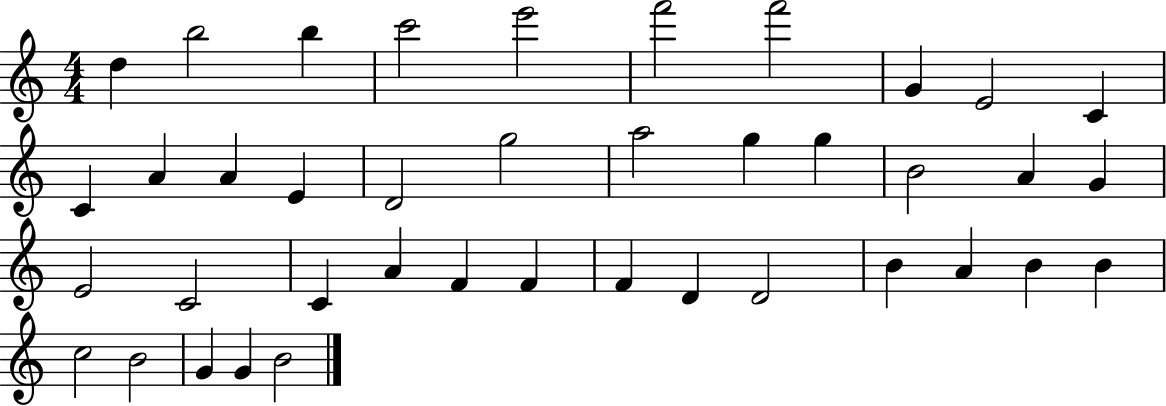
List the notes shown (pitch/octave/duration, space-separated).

D5/q B5/h B5/q C6/h E6/h F6/h F6/h G4/q E4/h C4/q C4/q A4/q A4/q E4/q D4/h G5/h A5/h G5/q G5/q B4/h A4/q G4/q E4/h C4/h C4/q A4/q F4/q F4/q F4/q D4/q D4/h B4/q A4/q B4/q B4/q C5/h B4/h G4/q G4/q B4/h